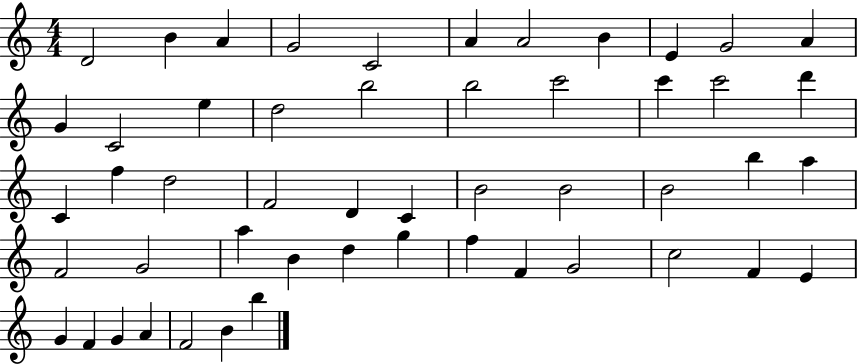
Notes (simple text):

D4/h B4/q A4/q G4/h C4/h A4/q A4/h B4/q E4/q G4/h A4/q G4/q C4/h E5/q D5/h B5/h B5/h C6/h C6/q C6/h D6/q C4/q F5/q D5/h F4/h D4/q C4/q B4/h B4/h B4/h B5/q A5/q F4/h G4/h A5/q B4/q D5/q G5/q F5/q F4/q G4/h C5/h F4/q E4/q G4/q F4/q G4/q A4/q F4/h B4/q B5/q